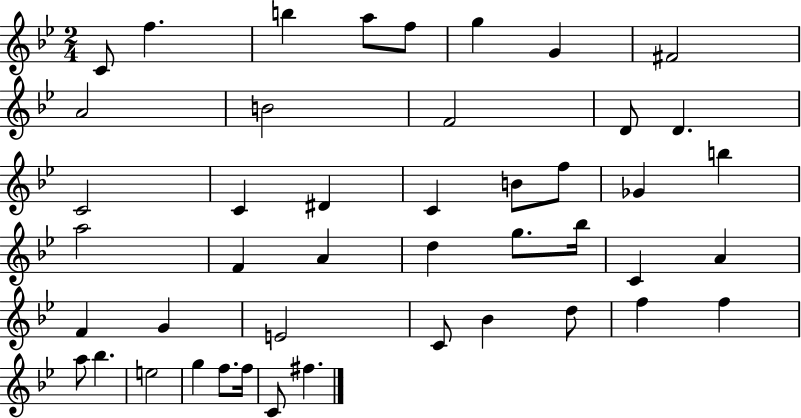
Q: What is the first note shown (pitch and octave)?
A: C4